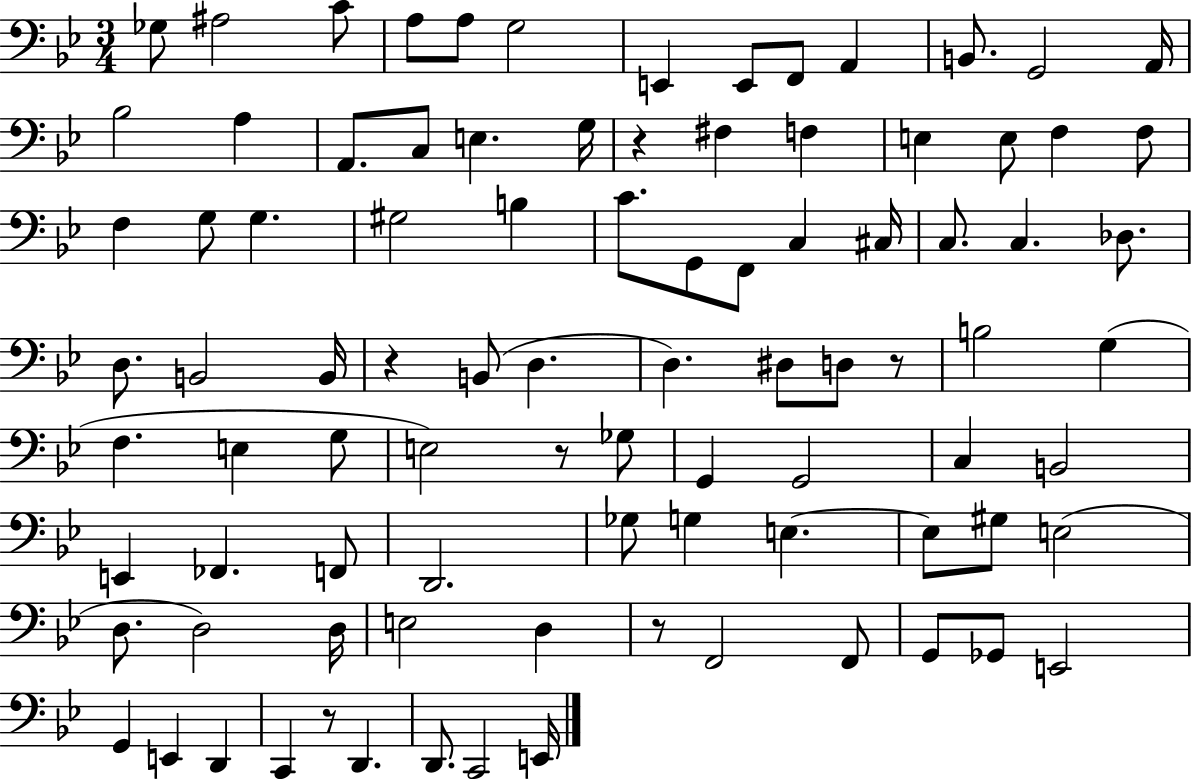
{
  \clef bass
  \numericTimeSignature
  \time 3/4
  \key bes \major
  ges8 ais2 c'8 | a8 a8 g2 | e,4 e,8 f,8 a,4 | b,8. g,2 a,16 | \break bes2 a4 | a,8. c8 e4. g16 | r4 fis4 f4 | e4 e8 f4 f8 | \break f4 g8 g4. | gis2 b4 | c'8. g,8 f,8 c4 cis16 | c8. c4. des8. | \break d8. b,2 b,16 | r4 b,8( d4. | d4.) dis8 d8 r8 | b2 g4( | \break f4. e4 g8 | e2) r8 ges8 | g,4 g,2 | c4 b,2 | \break e,4 fes,4. f,8 | d,2. | ges8 g4 e4.~ | e8 gis8 e2( | \break d8. d2) d16 | e2 d4 | r8 f,2 f,8 | g,8 ges,8 e,2 | \break g,4 e,4 d,4 | c,4 r8 d,4. | d,8. c,2 e,16 | \bar "|."
}